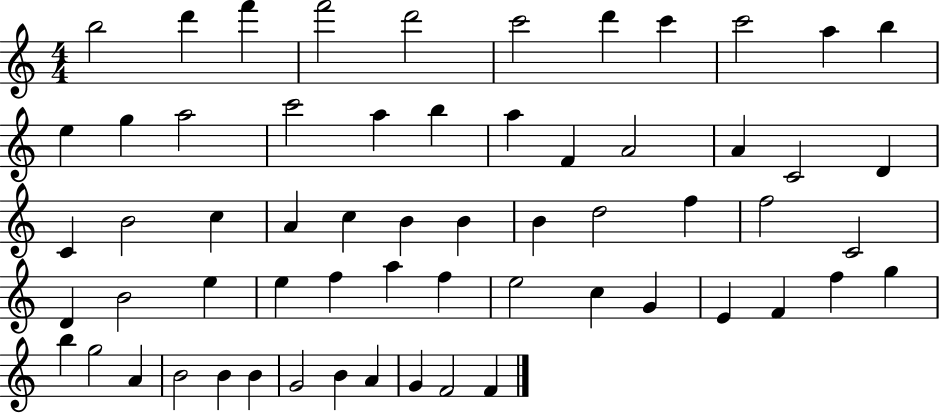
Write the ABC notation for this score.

X:1
T:
M:4/4
L:1/8
K:C
b4 d'2 f'2 | f'4 d'4 | c'4 d'2 c'2 | c'4 a2 b2 |
e2 g2 a4 | c'4 a2 b2 | a2 F2 A4 | A2 C4 D2 |
C2 B4 c2 | A2 c2 B2 B2 | B2 d4 f2 | f4 C4 |
D2 B4 e2 | e2 f2 a2 f2 | e4 c2 G2 | E2 F2 f2 g2 |
b2 g4 A2 | B4 B2 B2 | G4 B2 A2 | G2 F4 F2 |]